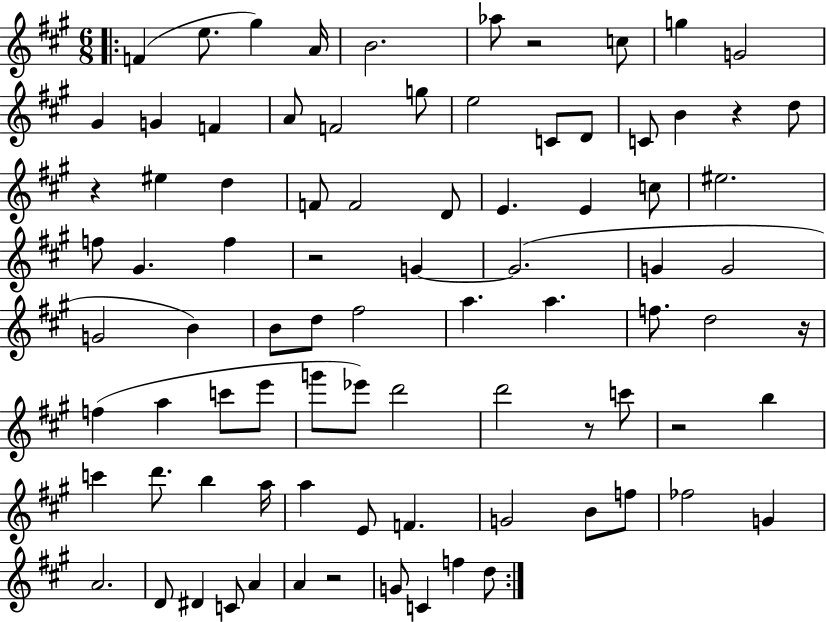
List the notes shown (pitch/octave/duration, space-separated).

F4/q E5/e. G#5/q A4/s B4/h. Ab5/e R/h C5/e G5/q G4/h G#4/q G4/q F4/q A4/e F4/h G5/e E5/h C4/e D4/e C4/e B4/q R/q D5/e R/q E#5/q D5/q F4/e F4/h D4/e E4/q. E4/q C5/e E#5/h. F5/e G#4/q. F5/q R/h G4/q G4/h. G4/q G4/h G4/h B4/q B4/e D5/e F#5/h A5/q. A5/q. F5/e. D5/h R/s F5/q A5/q C6/e E6/e G6/e Eb6/e D6/h D6/h R/e C6/e R/h B5/q C6/q D6/e. B5/q A5/s A5/q E4/e F4/q. G4/h B4/e F5/e Fb5/h G4/q A4/h. D4/e D#4/q C4/e A4/q A4/q R/h G4/e C4/q F5/q D5/e